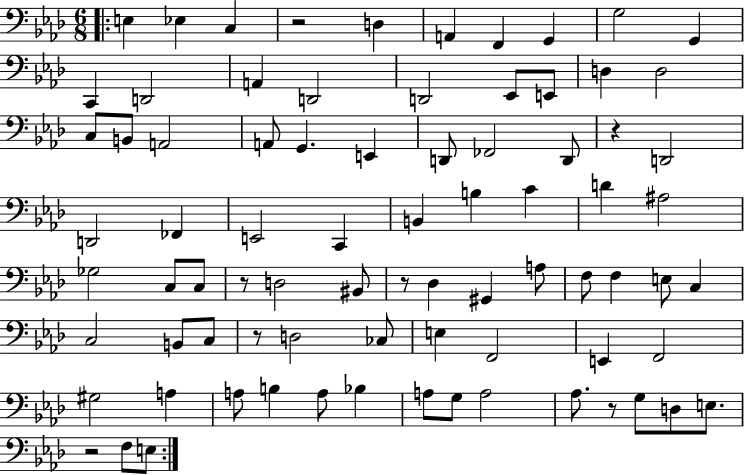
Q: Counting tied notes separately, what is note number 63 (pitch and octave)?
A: A3